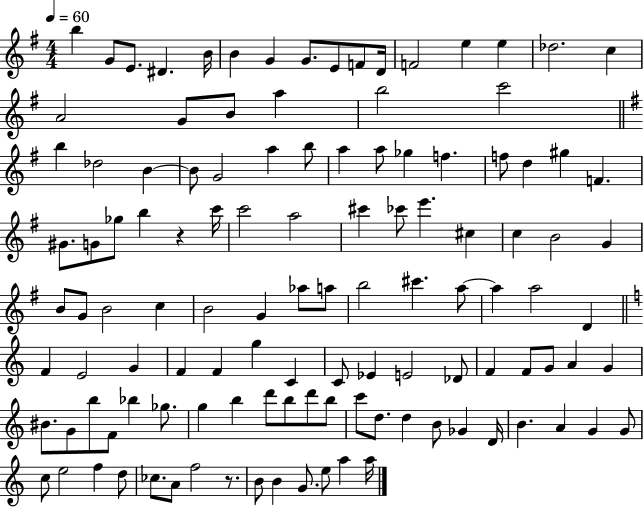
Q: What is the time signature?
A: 4/4